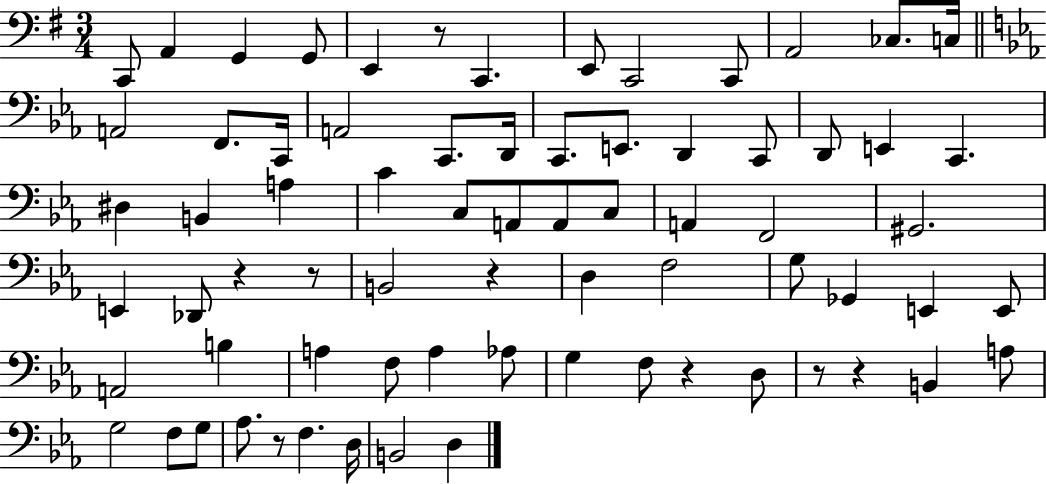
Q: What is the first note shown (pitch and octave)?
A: C2